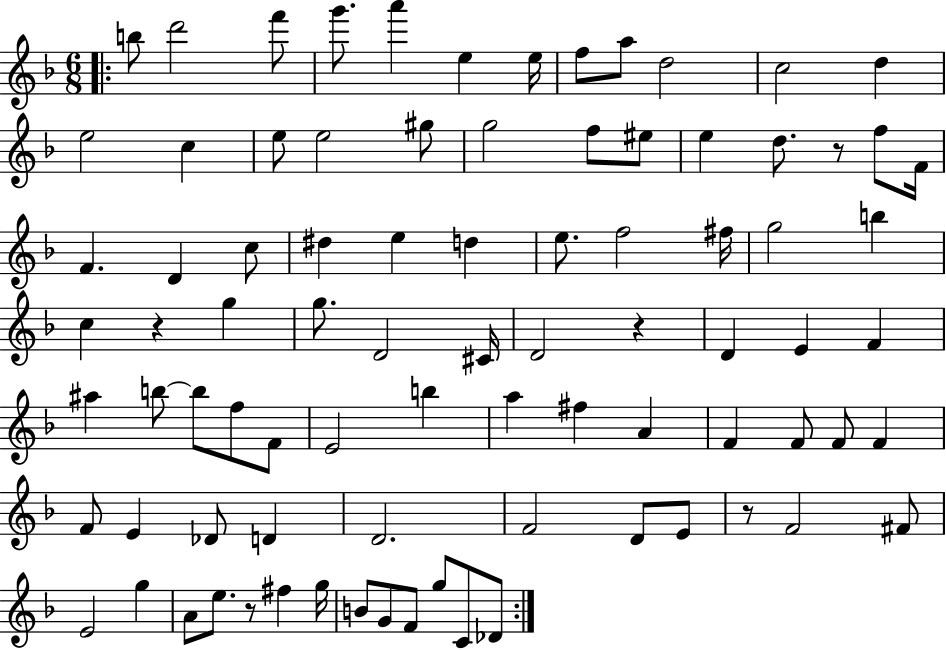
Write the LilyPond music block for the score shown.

{
  \clef treble
  \numericTimeSignature
  \time 6/8
  \key f \major
  \repeat volta 2 { \bar ".|:" b''8 d'''2 f'''8 | g'''8. a'''4 e''4 e''16 | f''8 a''8 d''2 | c''2 d''4 | \break e''2 c''4 | e''8 e''2 gis''8 | g''2 f''8 eis''8 | e''4 d''8. r8 f''8 f'16 | \break f'4. d'4 c''8 | dis''4 e''4 d''4 | e''8. f''2 fis''16 | g''2 b''4 | \break c''4 r4 g''4 | g''8. d'2 cis'16 | d'2 r4 | d'4 e'4 f'4 | \break ais''4 b''8~ b''8 f''8 f'8 | e'2 b''4 | a''4 fis''4 a'4 | f'4 f'8 f'8 f'4 | \break f'8 e'4 des'8 d'4 | d'2. | f'2 d'8 e'8 | r8 f'2 fis'8 | \break e'2 g''4 | a'8 e''8. r8 fis''4 g''16 | b'8 g'8 f'8 g''8 c'8 des'8 | }
}